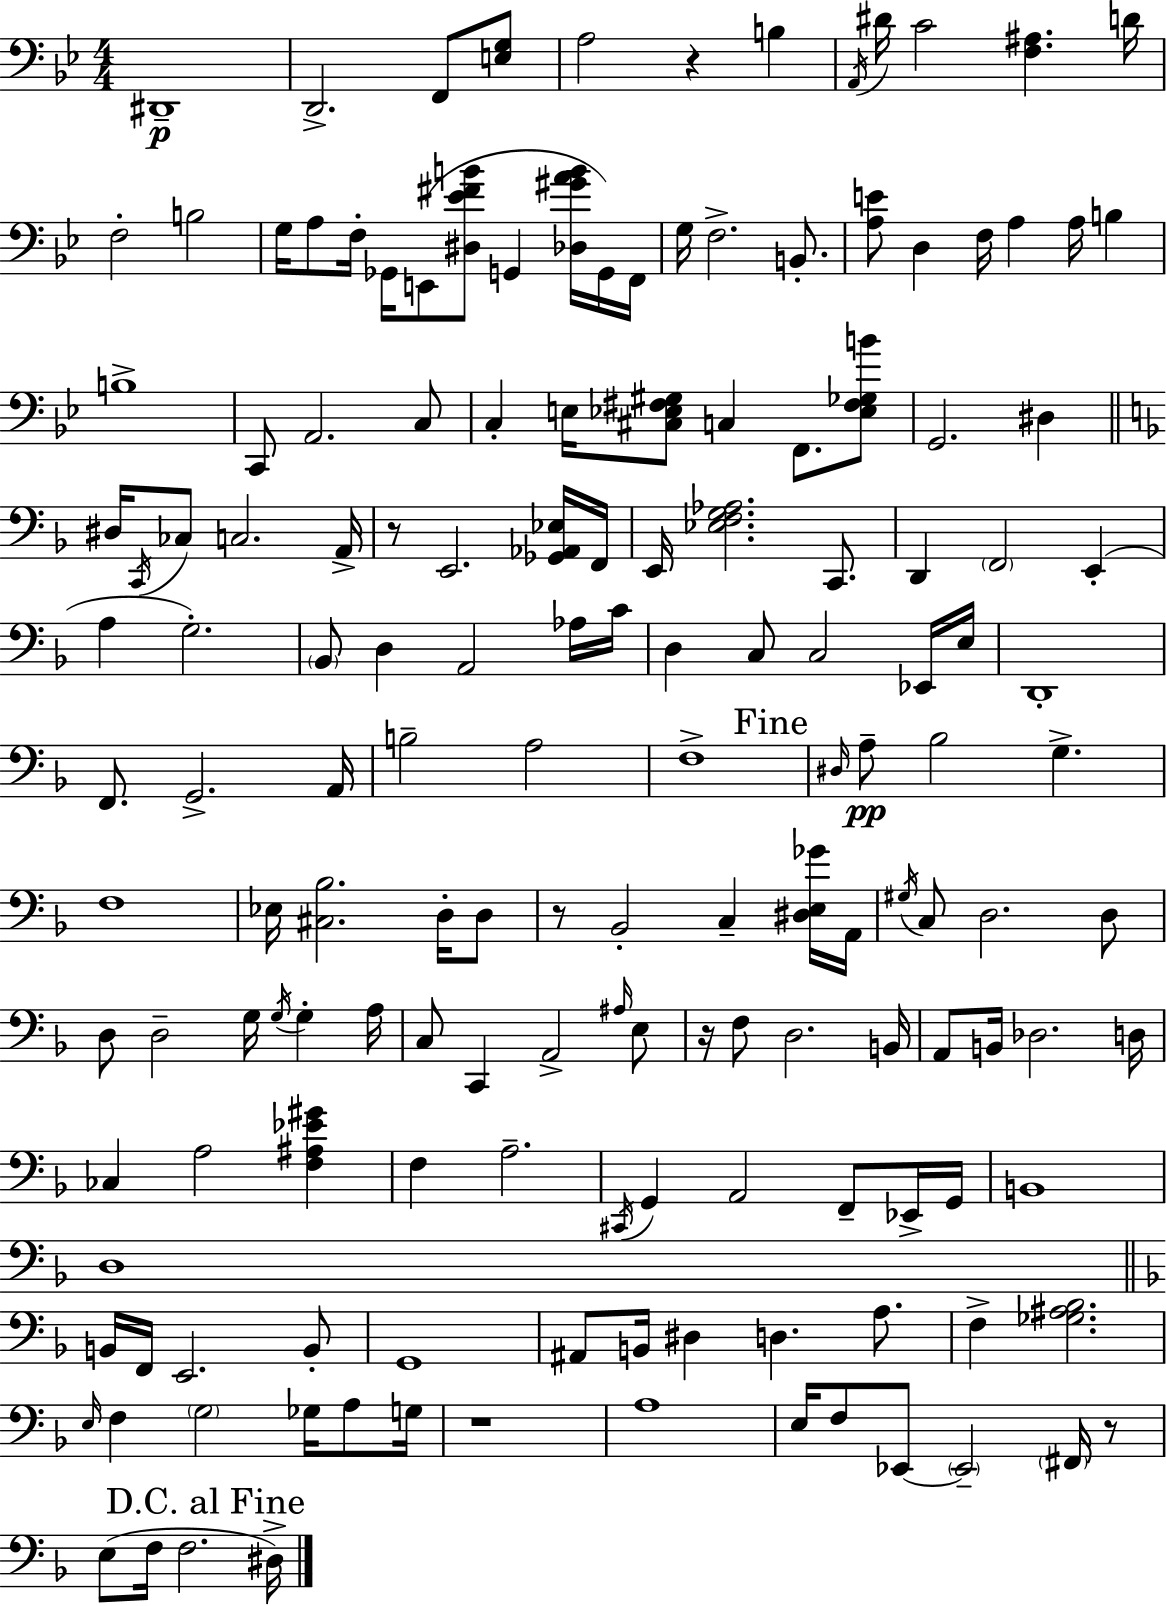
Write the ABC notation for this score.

X:1
T:
M:4/4
L:1/8
K:Gm clef=bass
!p!!tenuto!^D,,8 | !accent!D,,6 F,, [=E,G,] | A,4 z2 =B,2 | {/A,,/2} ^D/2 C4 [F,^A,]3 =D/2 |
.F,4 =B,4 | G,/2 A, .F,/2 _G,,/2 (=E,, [^D,_E^F=B] =G,,2 [_D,^GA=B]/2 =G,,/2) =F,,/2 | G,/2 !accent!F,6 .=B,,3/2 | [A,=E] D,2 F,/2 A,2 A,/2 =B,2 |
!accent!=B,8 | C,, A,,6 C, | .C,2 =E,/2 [^C,_E,^F,^G,] =C,2 =F,,3/2 [_E,^F,_G,=B] | G,,6 ^D,2 ||
K:F clef=bass
^D,/2 {/C,,/2} _C, =C,6 !accent!A,,/2 | z E,,6 [_G,,_A,,_E,]/2 F,,/2 | E,,/2 [_E,F,G,_A,]6 C,,3/2 | D,,2 F,,4 (.E,,2 |
A,2 .G,6) | B,, D,2 A,,4 _A,/2 C/2 | D,2 C, C,4 _E,,/2 =E,/2 | .D,,8 |
F,,3/2 !accent!G,,6 A,,/2 | !tenuto!=B,4 A,4 | !accent!F,8 "^Fine"| {^D,/2} !pp!!tenuto!A, B,4 !accent!G,3 |
F,8 | _E,/2 [^C,B,]6 .D,/2 D, | z .B,,4 !tenuto!C,2 [^D,E,_G]/2 A,,/2 | {/^G,/2} C, D,6 D, |
D, !tenuto!D,4 G,/2 {/G,/2} .G,2 A,/2 | C, C,,2 !accent!A,,4 {^A,/2} E, | z/2 F, D,6 =B,,/2 | A,, =B,,/2 _D,6 =D,/2 |
_C,2 A,4 [F,^A,_E^G]2 | F,2 !tenuto!A,6 | {/^C,,/2} G,,2 A,,4 !tenuto!F,, !accent!_E,,/2 G,,/2 | =B,,8 |
D,8 ||
K:F clef=bass
=B,,/2 F,,/2 E,,6 .=B,, | G,,8 | ^A,, =B,,/2 ^D,2 =D,3 =A,3/2 | !accent!F,2 [_G,^A,B,]6 |
{E,/2} F,2 G,4 _G,/2 A, =G,/2 | z8 | A,8 | E,/2 F, _E,,- !tenuto!_E,,4 ^F,,/2 z |
(E, F,/2 F,6 !accent!^D,/2) "^D.C. al Fine"|]